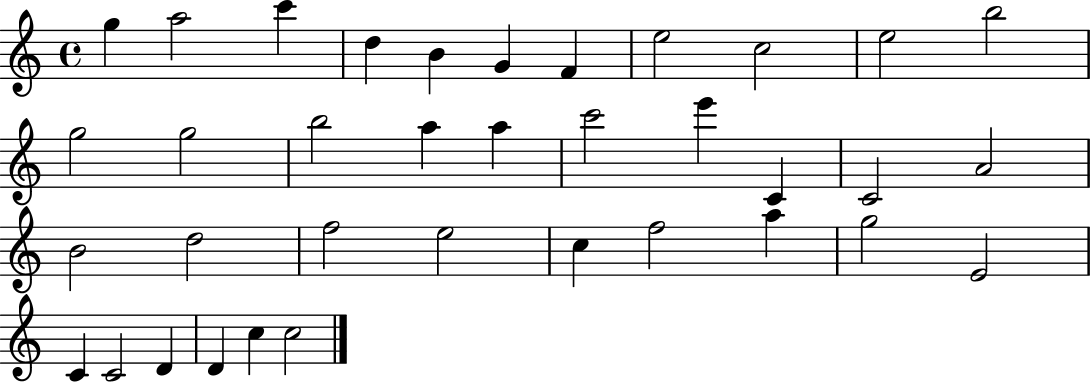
G5/q A5/h C6/q D5/q B4/q G4/q F4/q E5/h C5/h E5/h B5/h G5/h G5/h B5/h A5/q A5/q C6/h E6/q C4/q C4/h A4/h B4/h D5/h F5/h E5/h C5/q F5/h A5/q G5/h E4/h C4/q C4/h D4/q D4/q C5/q C5/h